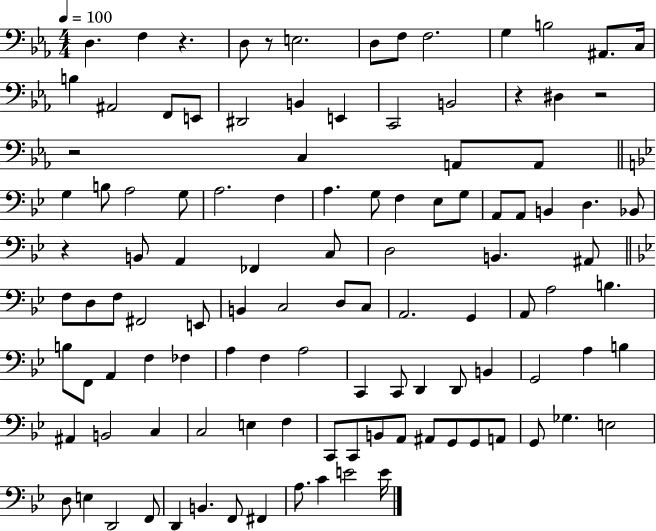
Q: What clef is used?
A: bass